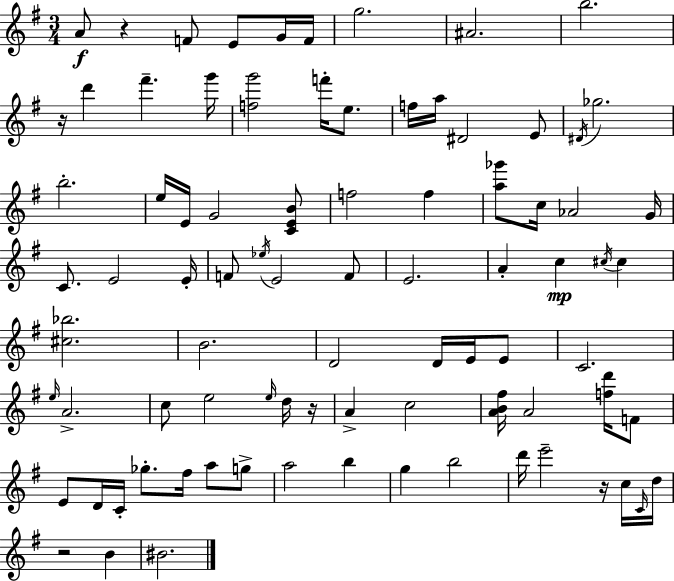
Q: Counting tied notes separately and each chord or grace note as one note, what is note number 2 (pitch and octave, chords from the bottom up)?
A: F4